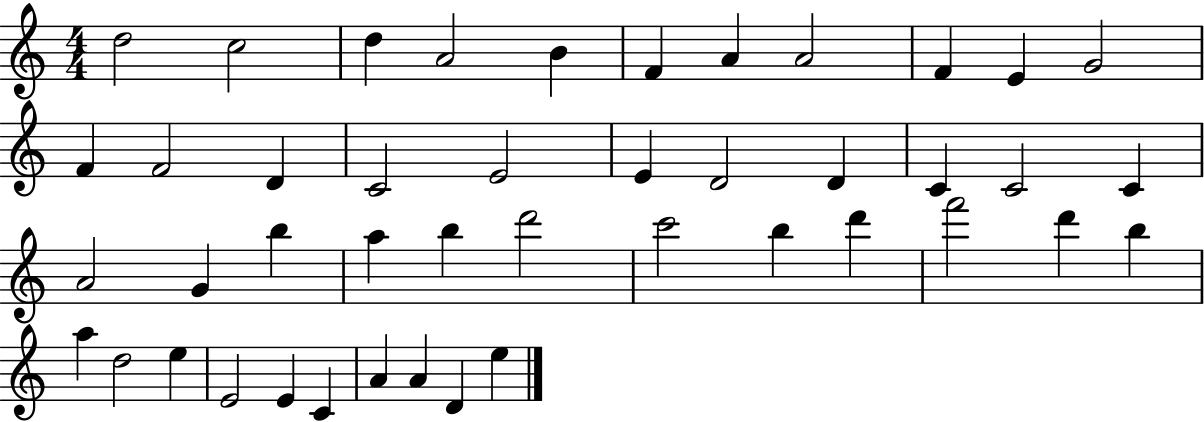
{
  \clef treble
  \numericTimeSignature
  \time 4/4
  \key c \major
  d''2 c''2 | d''4 a'2 b'4 | f'4 a'4 a'2 | f'4 e'4 g'2 | \break f'4 f'2 d'4 | c'2 e'2 | e'4 d'2 d'4 | c'4 c'2 c'4 | \break a'2 g'4 b''4 | a''4 b''4 d'''2 | c'''2 b''4 d'''4 | f'''2 d'''4 b''4 | \break a''4 d''2 e''4 | e'2 e'4 c'4 | a'4 a'4 d'4 e''4 | \bar "|."
}